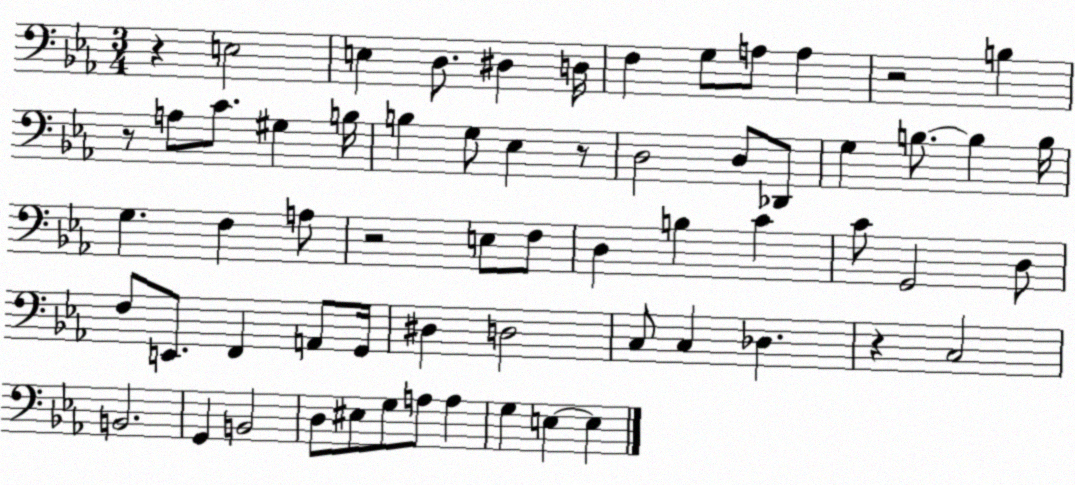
X:1
T:
M:3/4
L:1/8
K:Eb clef=bass
z2 =E,4 | =E,2 D,3/2 ^D,2 =D,/2 | F,2 G, =A, =A,2 | z4 =B,2 |
z =A, C3/2 ^G,2 =B,/2 | =B,2 G, E,2 z | D,4 D, _D,, | G,2 =B,3/2- =B,2 =B,/2 |
G,3 F,2 =A, | z4 =E, F, | D,2 =B,2 C2 | C G,,4 D, |
F, =E,,3/2 F,,2 =A,, G,,/2 | ^D,2 =D,4 | C, C,2 _D,3 | z2 C,4 |
=B,,6 | G,,2 =B,,4 | D, ^E, G, =A, =A,2 | G,2 =E,2- =E,2 |]